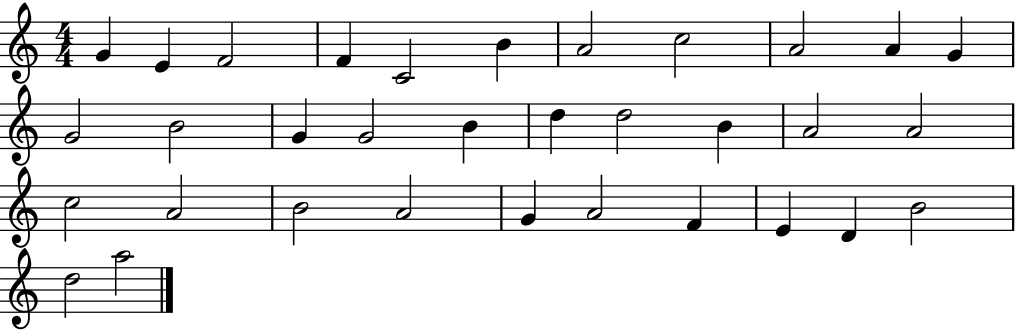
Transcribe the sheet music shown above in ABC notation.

X:1
T:
M:4/4
L:1/8
K:C
G2 E2 F4 | F2 C4 B2 | A4 c4 | A4 A2 G2 |
G4 B4 | G2 G4 B2 | d2 d4 B2 | A4 A4 |
c4 A4 | B4 A4 | G2 A4 F2 | E2 D2 B4 |
d4 a4 |]